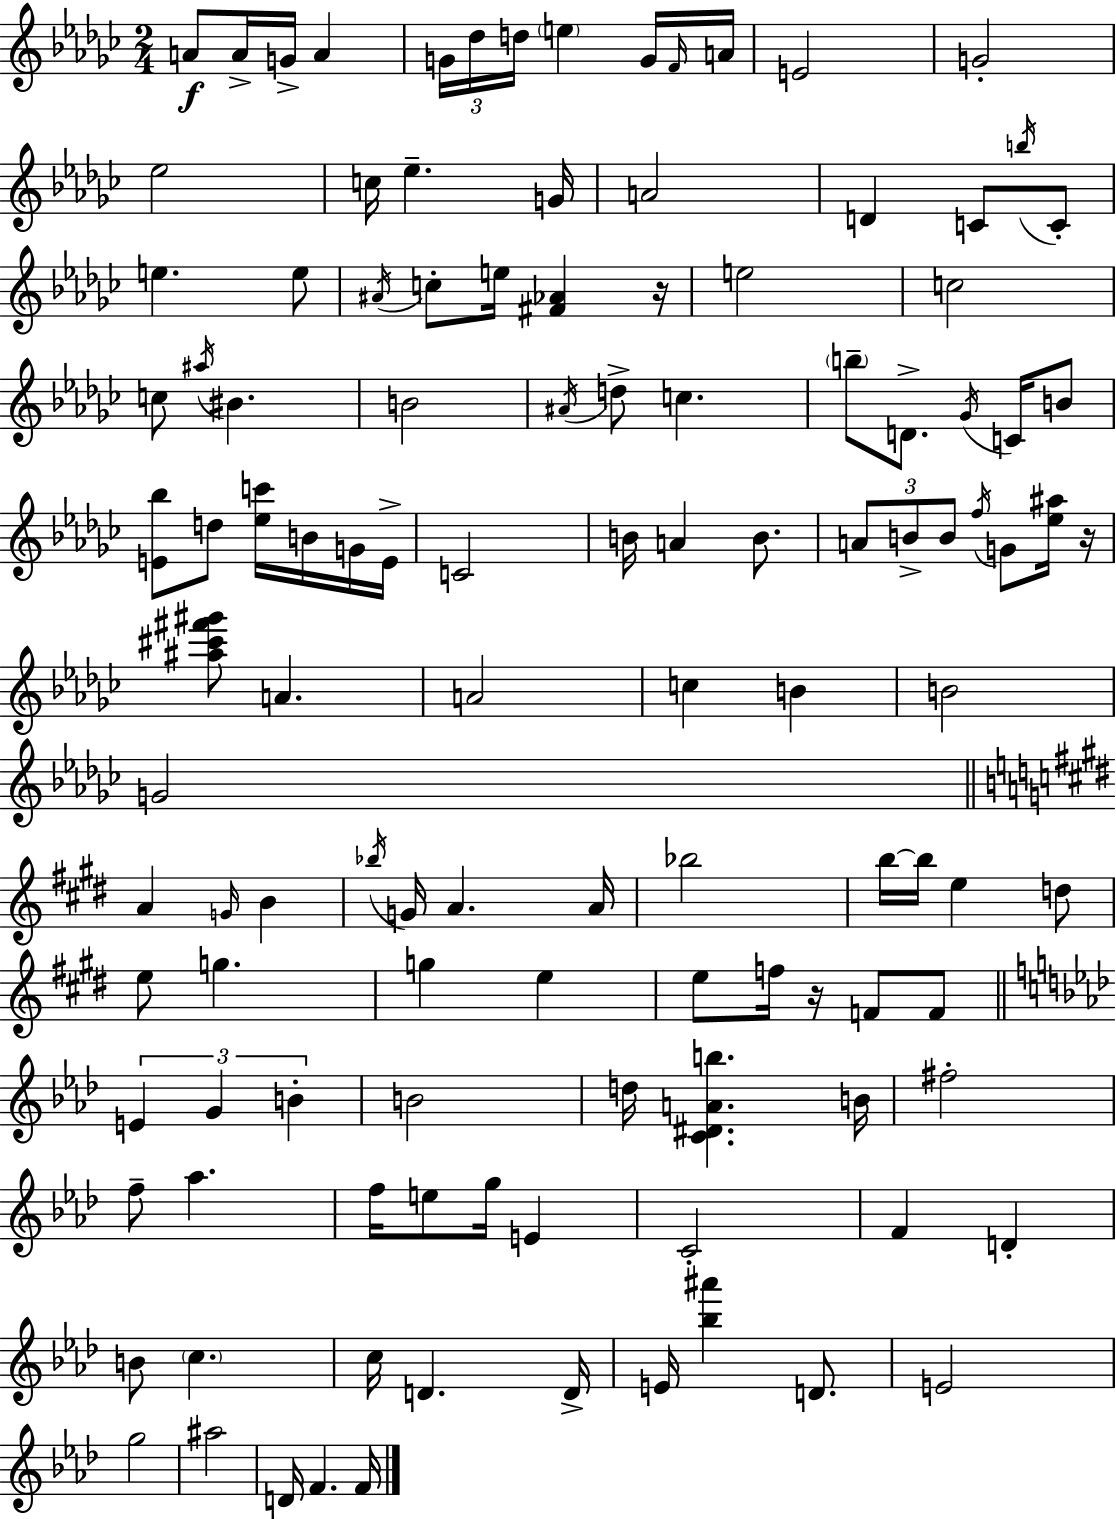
{
  \clef treble
  \numericTimeSignature
  \time 2/4
  \key ees \minor
  a'8\f a'16-> g'16-> a'4 | \tuplet 3/2 { g'16 des''16 d''16 } \parenthesize e''4 g'16 \grace { f'16 } a'16 | e'2 | g'2-. | \break ees''2 | c''16 ees''4.-- g'16 | a'2 | d'4 c'8 \acciaccatura { b''16 } c'8-. | \break e''4. e''8 | \acciaccatura { ais'16 } c''8-. e''16 <fis' aes'>4 r16 | e''2 | c''2 | \break c''8 \acciaccatura { ais''16 } bis'4. | b'2 | \acciaccatura { ais'16 } d''8-> c''4. | \parenthesize b''8-- d'8.-> \acciaccatura { ges'16 } c'16 b'8 | \break <e' bes''>8 d''8 <ees'' c'''>16 b'16 g'16 e'16-> | c'2 | b'16 a'4 b'8. | \tuplet 3/2 { a'8 b'8-> b'8 } \acciaccatura { f''16 } g'8 <ees'' ais''>16 r16 | \break <ais'' cis''' fis''' gis'''>8 a'4. | a'2 | c''4 b'4 | b'2 | \break g'2 | \bar "||" \break \key e \major a'4 \grace { g'16 } b'4 | \acciaccatura { bes''16 } g'16 a'4. a'16 | bes''2 | b''16~ b''16 e''4 d''8 | \break e''8 g''4. | g''4 e''4 | e''8 f''16 r16 f'8 f'8 | \bar "||" \break \key aes \major \tuplet 3/2 { e'4 g'4 b'4-. } | b'2 | d''16 <c' dis' a' b''>4. b'16 | fis''2-. | \break f''8-- aes''4. | f''16 e''8 g''16 e'4 | c'2-. | f'4 d'4-. | \break b'8 \parenthesize c''4. | c''16 d'4. d'16-> | e'16 <bes'' ais'''>4 d'8. | e'2 | \break g''2 | ais''2 | d'16 f'4. f'16 | \bar "|."
}